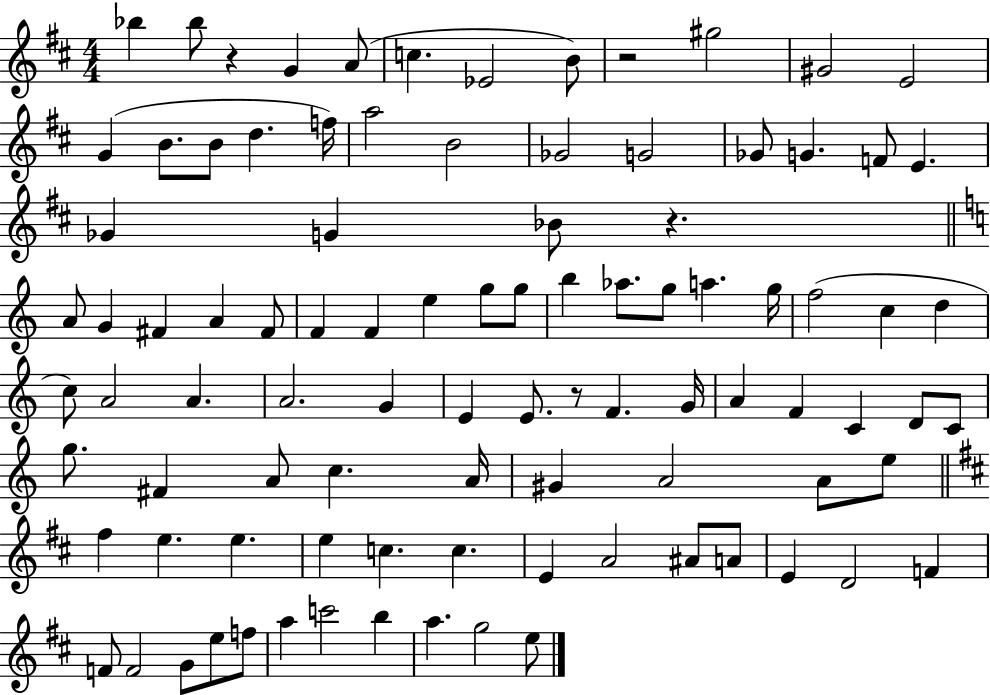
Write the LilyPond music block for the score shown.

{
  \clef treble
  \numericTimeSignature
  \time 4/4
  \key d \major
  bes''4 bes''8 r4 g'4 a'8( | c''4. ees'2 b'8) | r2 gis''2 | gis'2 e'2 | \break g'4( b'8. b'8 d''4. f''16) | a''2 b'2 | ges'2 g'2 | ges'8 g'4. f'8 e'4. | \break ges'4 g'4 bes'8 r4. | \bar "||" \break \key a \minor a'8 g'4 fis'4 a'4 fis'8 | f'4 f'4 e''4 g''8 g''8 | b''4 aes''8. g''8 a''4. g''16 | f''2( c''4 d''4 | \break c''8) a'2 a'4. | a'2. g'4 | e'4 e'8. r8 f'4. g'16 | a'4 f'4 c'4 d'8 c'8 | \break g''8. fis'4 a'8 c''4. a'16 | gis'4 a'2 a'8 e''8 | \bar "||" \break \key d \major fis''4 e''4. e''4. | e''4 c''4. c''4. | e'4 a'2 ais'8 a'8 | e'4 d'2 f'4 | \break f'8 f'2 g'8 e''8 f''8 | a''4 c'''2 b''4 | a''4. g''2 e''8 | \bar "|."
}